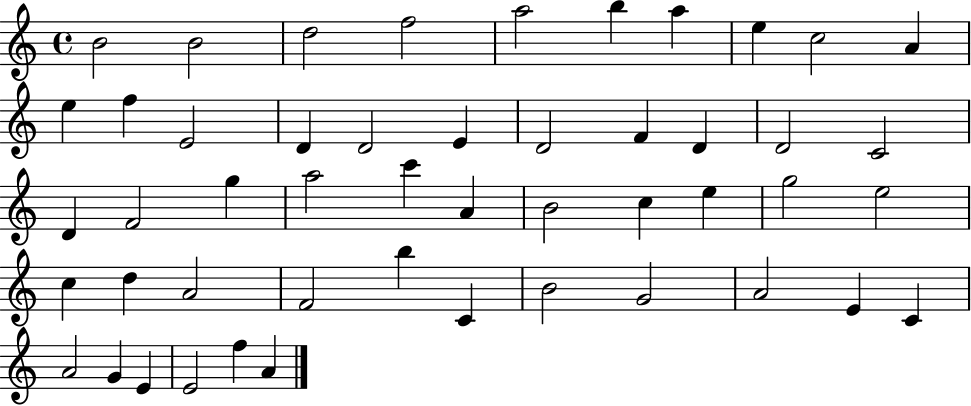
B4/h B4/h D5/h F5/h A5/h B5/q A5/q E5/q C5/h A4/q E5/q F5/q E4/h D4/q D4/h E4/q D4/h F4/q D4/q D4/h C4/h D4/q F4/h G5/q A5/h C6/q A4/q B4/h C5/q E5/q G5/h E5/h C5/q D5/q A4/h F4/h B5/q C4/q B4/h G4/h A4/h E4/q C4/q A4/h G4/q E4/q E4/h F5/q A4/q